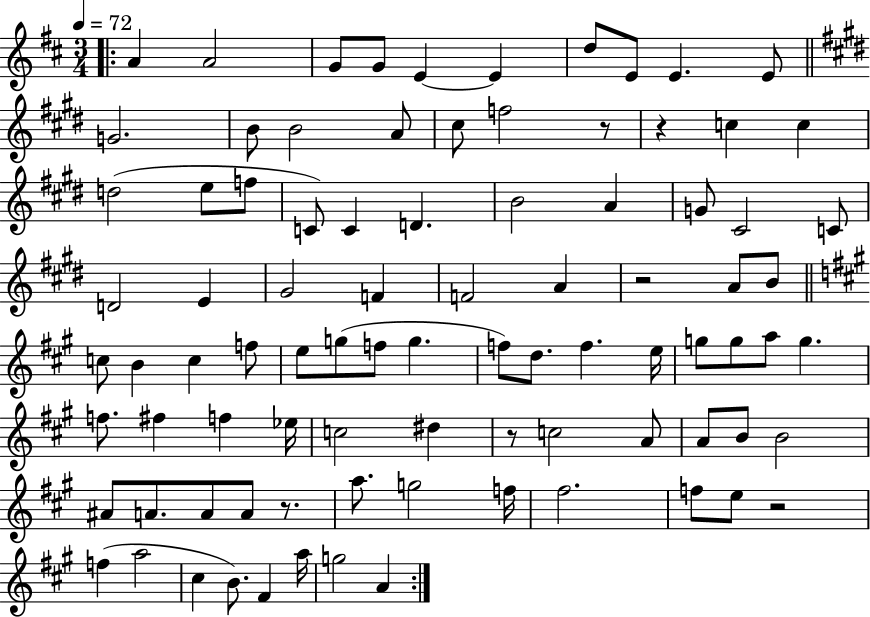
X:1
T:
M:3/4
L:1/8
Q:1/4=72
K:D
|: A2 A4 | G G E2- E2 | d E E3 E ||
K:E
=G6 | B B4 A | c =f4 z | z2 =c2 =c2 |
(=d4 e =f | =C) =C2 =D3 | B4 A2 | =G C4 =C |
=D4 E2 | G4 =F2 | =F4 A2 | z4 A B ||
K:A
=c B2 =c2 =f | e (=g =f =g3 | =f) d3/2 =f3 e/2 | =g =g a =g3 |
=f3/2 ^f2 =f2 _e/2 | =c4 ^d2 | z =c4 A | A B B4 |
^A =A3/2 =A =A z3/2 | a3/2 =g4 =f/2 | f6 | =f e z4 |
(=f2 a4 | c2 B3/2) F2 a/2 | =g4 A2 :|